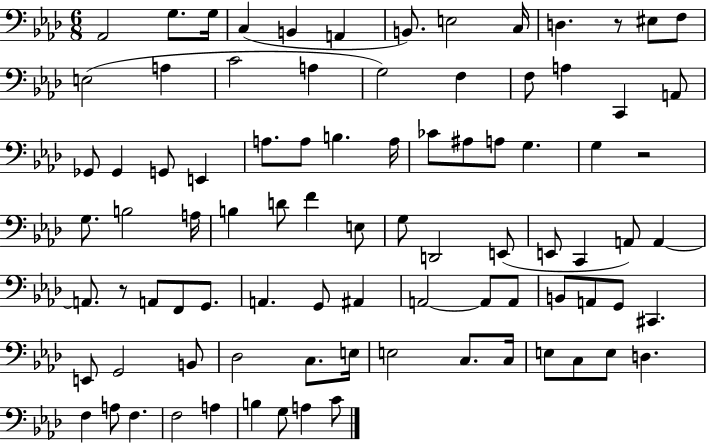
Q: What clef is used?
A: bass